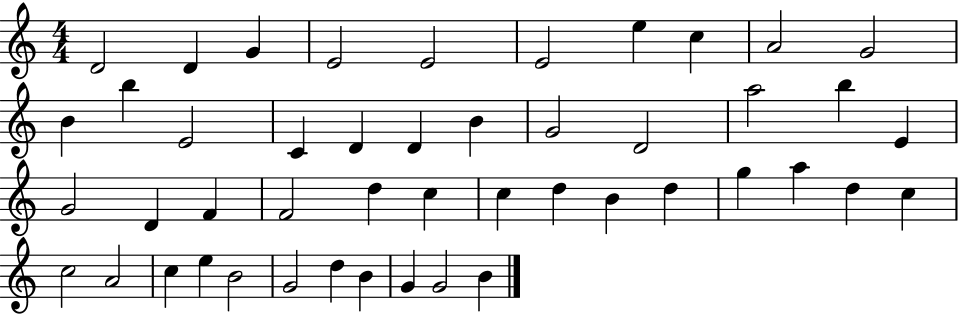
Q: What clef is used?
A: treble